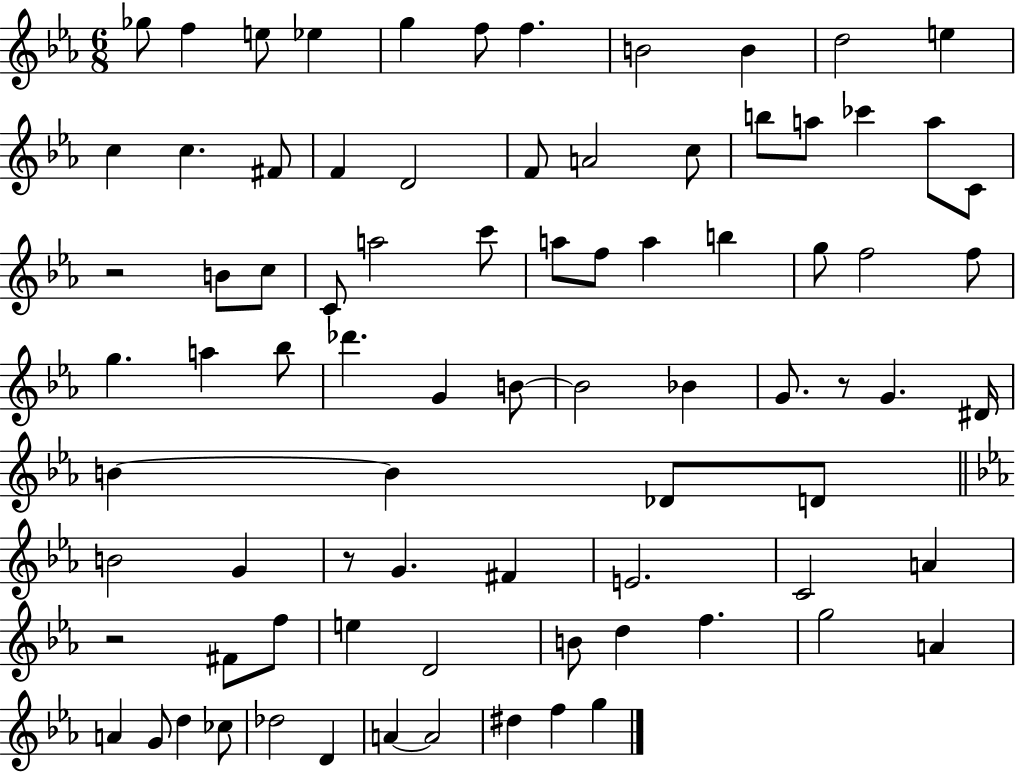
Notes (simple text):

Gb5/e F5/q E5/e Eb5/q G5/q F5/e F5/q. B4/h B4/q D5/h E5/q C5/q C5/q. F#4/e F4/q D4/h F4/e A4/h C5/e B5/e A5/e Cb6/q A5/e C4/e R/h B4/e C5/e C4/e A5/h C6/e A5/e F5/e A5/q B5/q G5/e F5/h F5/e G5/q. A5/q Bb5/e Db6/q. G4/q B4/e B4/h Bb4/q G4/e. R/e G4/q. D#4/s B4/q B4/q Db4/e D4/e B4/h G4/q R/e G4/q. F#4/q E4/h. C4/h A4/q R/h F#4/e F5/e E5/q D4/h B4/e D5/q F5/q. G5/h A4/q A4/q G4/e D5/q Cb5/e Db5/h D4/q A4/q A4/h D#5/q F5/q G5/q